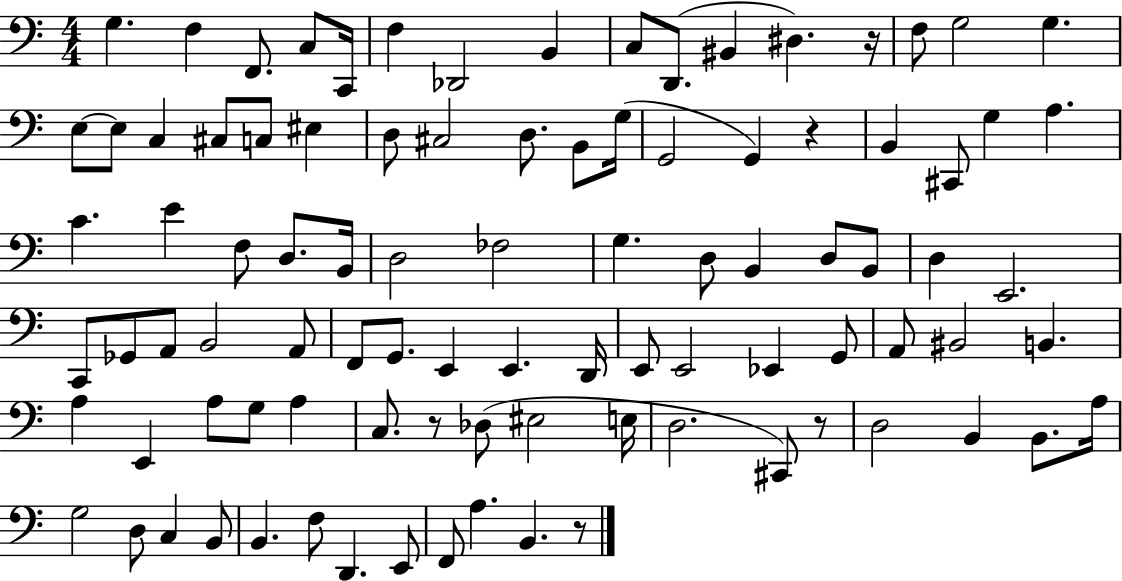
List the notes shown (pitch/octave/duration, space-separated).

G3/q. F3/q F2/e. C3/e C2/s F3/q Db2/h B2/q C3/e D2/e. B#2/q D#3/q. R/s F3/e G3/h G3/q. E3/e E3/e C3/q C#3/e C3/e E#3/q D3/e C#3/h D3/e. B2/e G3/s G2/h G2/q R/q B2/q C#2/e G3/q A3/q. C4/q. E4/q F3/e D3/e. B2/s D3/h Fb3/h G3/q. D3/e B2/q D3/e B2/e D3/q E2/h. C2/e Gb2/e A2/e B2/h A2/e F2/e G2/e. E2/q E2/q. D2/s E2/e E2/h Eb2/q G2/e A2/e B#2/h B2/q. A3/q E2/q A3/e G3/e A3/q C3/e. R/e Db3/e E#3/h E3/s D3/h. C#2/e R/e D3/h B2/q B2/e. A3/s G3/h D3/e C3/q B2/e B2/q. F3/e D2/q. E2/e F2/e A3/q. B2/q. R/e